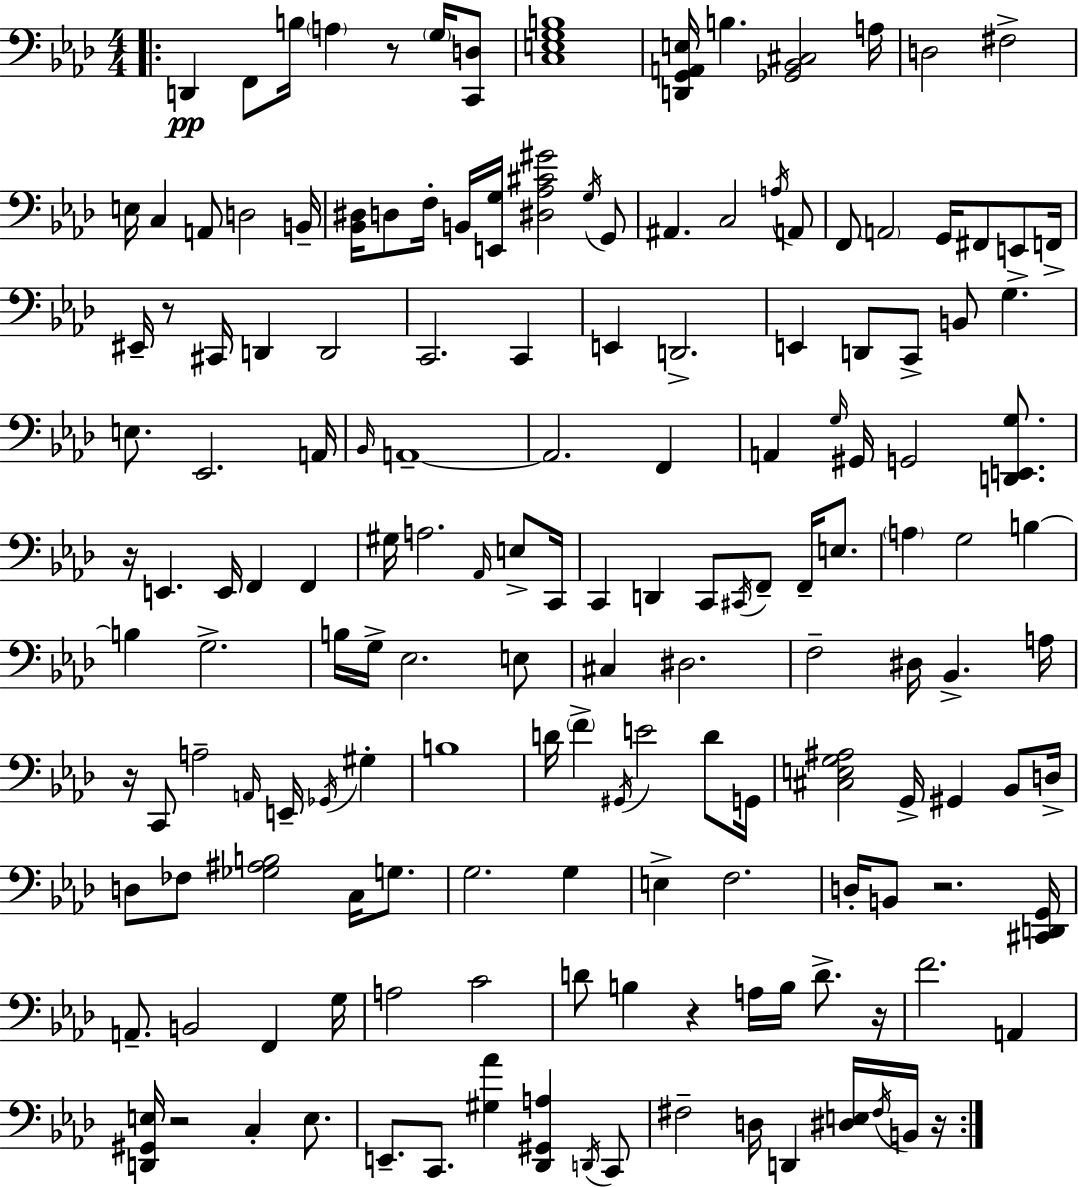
X:1
T:
M:4/4
L:1/8
K:Ab clef=bass
|: !pp!=D,,2 F,, =B,/2 =A,2 z G,/2 [C,,=D,] | [C,=E,G,=B,]8 | [=D,,G,,=A,,=E,]/2 =B,3 [_G,,_B,,^C,]4 =A,/2 | =D,4 !accent!^F,4 |
=E,/2 C,2 =A,, =D,4 !tenuto!=B,,/2 | [B,,^D,]/2 =D, .F,/2 =B,,/2 [=E,,G,]/2 [^D,A,^C^G]4 {/=G,/2} =G,, | ^A,,3 C,4 {/=A,/2} =A,, | F,, =A,,4 G,,/2 ^F,, !accent!=E,, !accent!=F,,/2 |
!tenuto!^E,,/2 z ^C,,/2 =D,,2 =D,,4 | C,,6 C,,2 | =E,,2 !accent!=D,,6 | =E,,2 =D,, !accent!C,, =B,, G,3 |
=E,3/2 _E,,6 =A,,/2 | {B,,/2} !tenuto!=A,,8- | =A,,6 F,,2 | =A,,2 {G,/2} ^G,,/2 =G,,4 [=D,,=E,,=G,]3/2 |
z/2 =E,,3 =E,,/2 F,,2 F,,2 | ^G,/2 =A,6 {_A,,/2} !accent!=E, C,,/2 | C,,2 =D,,2 C,, {/^C,,/2} !tenuto!F,, !tenuto!F,,/2 =E,3/2 | =A,2 G,4 =B,2- |
=B,2 !accent!G,6 | =B,/2 !accent!G,/2 E,6 =E, | ^C,2 ^D,6 | !tenuto!F,4 ^D,/2 !accent!B,,3 =A,/2 |
z/2 C,, !tenuto!=A,4 {=A,,/2} !tenuto!=E,,/2 {/_G,,/2} .^G,2 | =B,8 | =D/2 !accent!F2 {/^G,,/2} =E4 =D =G,,/2 | [^C,=E,G,^A,]4 !accent!G,,/2 ^G,,2 B,, !accent!=D,/2 |
=D, _F, [_G,^A,=B,]4 C,/2 =G,3/2 | G,6 G,2 | !accent!=E,2 F,6 | .=D,/2 =B,, z6 [^C,,=D,,G,,]/2 |
!tenuto!=A,,3/2 =B,,4 F,,2 G,/2 | =A,4 C4 | =D =B,2 z2 =A,/2 =B,/2 !accent!=D3/2 z/2 | F6 =A,,2 |
[=D,,^G,,=E,]/2 z4 .C,2 =E,3/2 | !tenuto!=E,,3/2 C,,3/2 [^G,A]2 [D,,^G,,=A,]2 {/=D,,/2} C,, | !tenuto!^F,4 =D,/2 =D,,2 [^D,=E,]/2 {/^F,/2} =B,,/2 z/2 :|